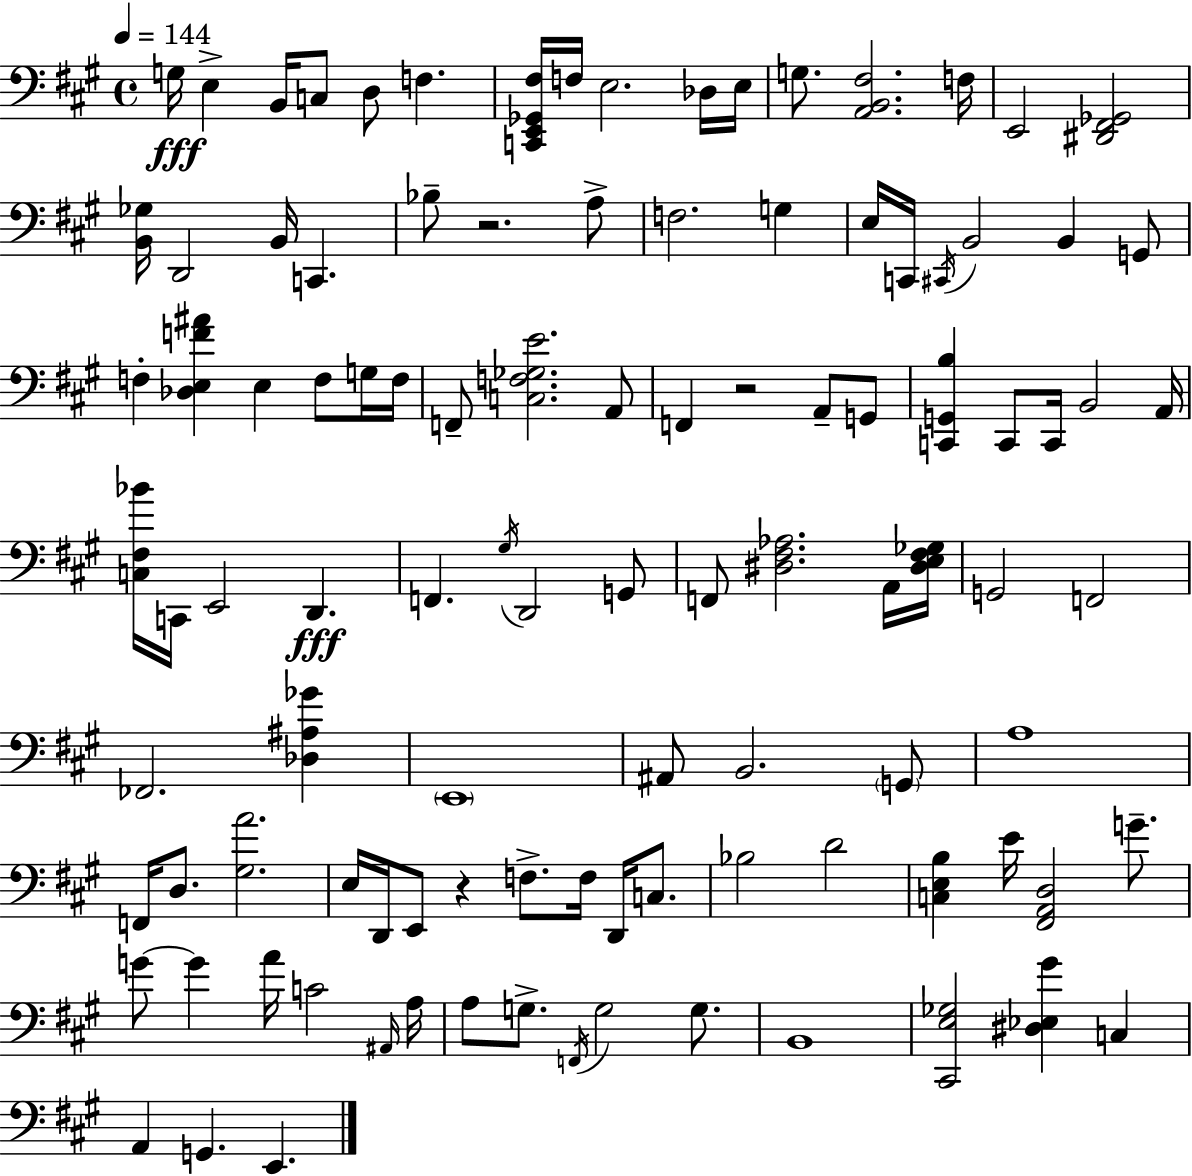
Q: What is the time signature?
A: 4/4